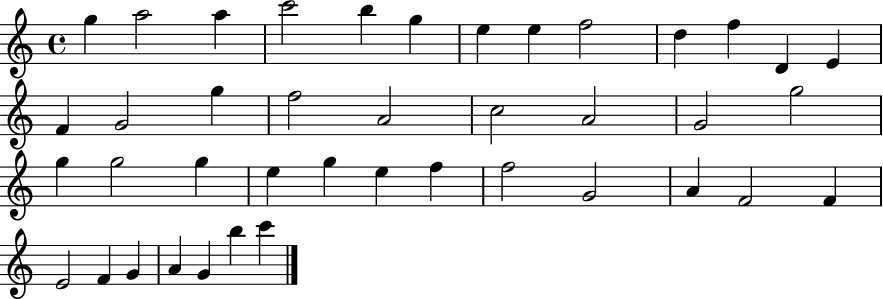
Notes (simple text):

G5/q A5/h A5/q C6/h B5/q G5/q E5/q E5/q F5/h D5/q F5/q D4/q E4/q F4/q G4/h G5/q F5/h A4/h C5/h A4/h G4/h G5/h G5/q G5/h G5/q E5/q G5/q E5/q F5/q F5/h G4/h A4/q F4/h F4/q E4/h F4/q G4/q A4/q G4/q B5/q C6/q